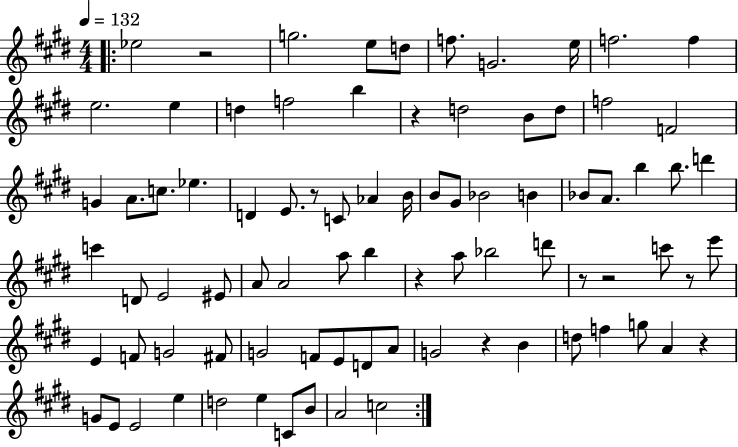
Eb5/h R/h G5/h. E5/e D5/e F5/e. G4/h. E5/s F5/h. F5/q E5/h. E5/q D5/q F5/h B5/q R/q D5/h B4/e D5/e F5/h F4/h G4/q A4/e. C5/e. Eb5/q. D4/q E4/e. R/e C4/e Ab4/q B4/s B4/e G#4/e Bb4/h B4/q Bb4/e A4/e. B5/q B5/e. D6/q C6/q D4/e E4/h E#4/e A4/e A4/h A5/e B5/q R/q A5/e Bb5/h D6/e R/e R/h C6/e R/e E6/e E4/q F4/e G4/h F#4/e G4/h F4/e E4/e D4/e A4/e G4/h R/q B4/q D5/e F5/q G5/e A4/q R/q G4/e E4/e E4/h E5/q D5/h E5/q C4/e B4/e A4/h C5/h